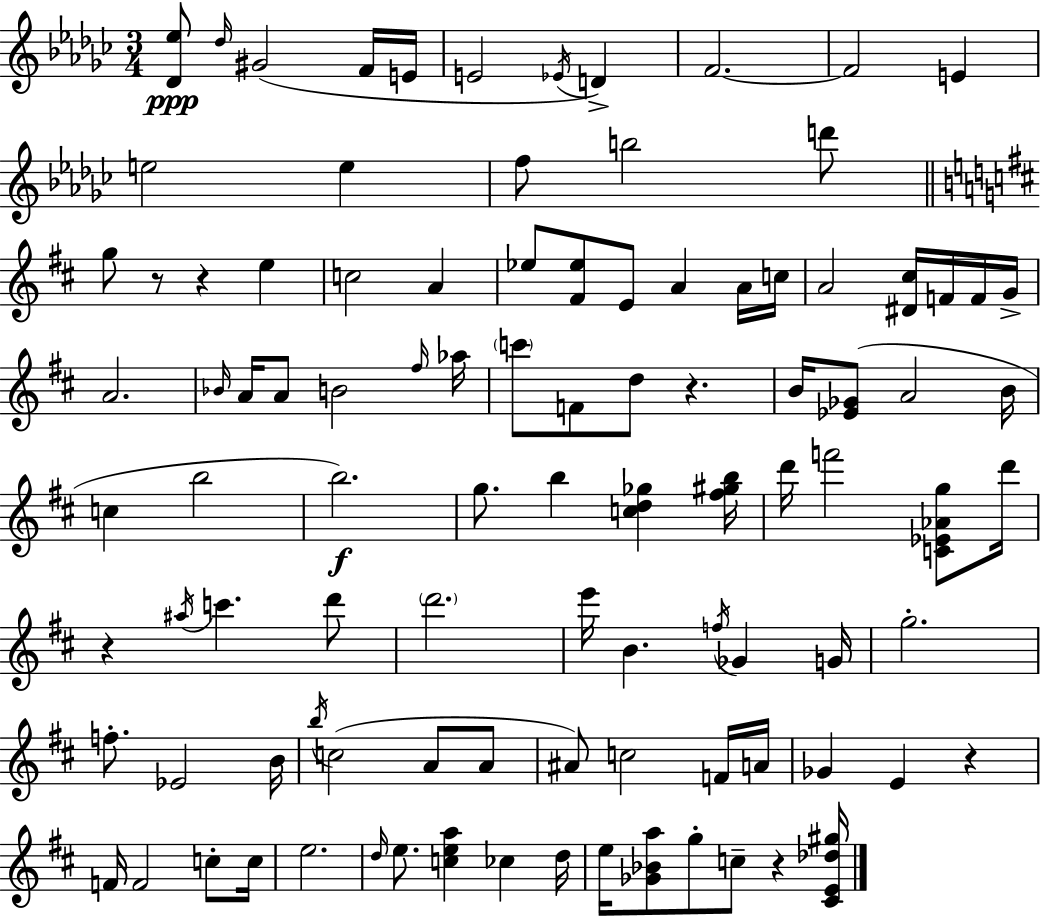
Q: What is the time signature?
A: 3/4